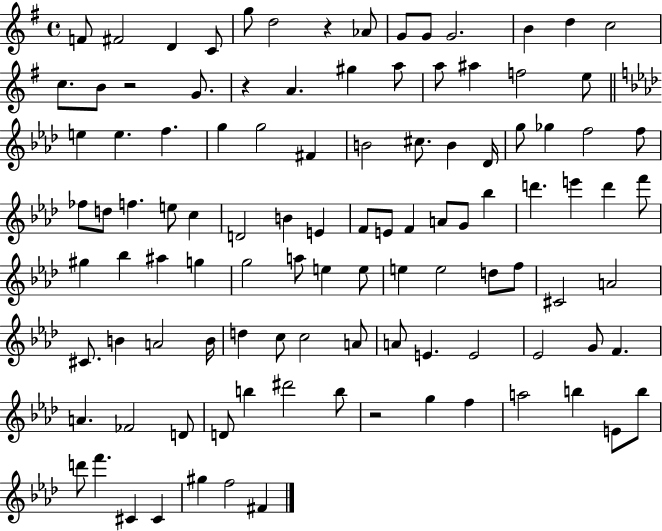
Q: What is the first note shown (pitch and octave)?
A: F4